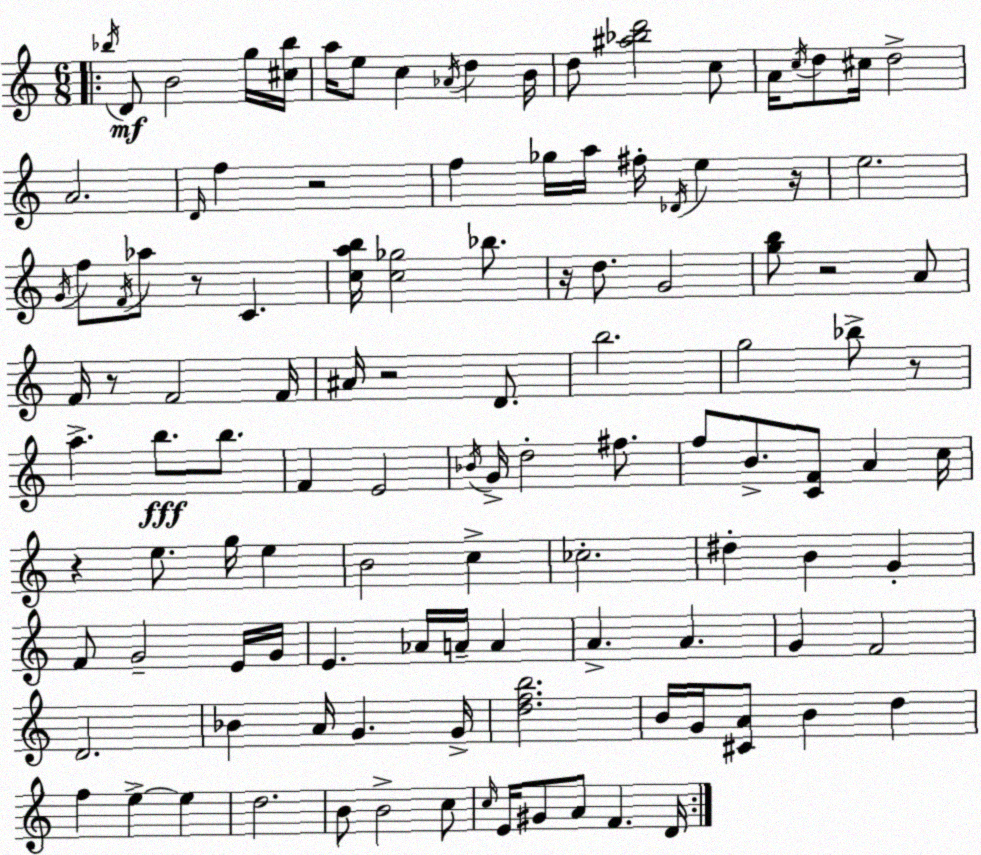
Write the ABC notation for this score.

X:1
T:
M:6/8
L:1/8
K:Am
|: {/_b/2} !mf!D =B4 g/2 [^c_b]/2 | a/2 e c2 {/_A/2} d2 B/2 | d [^a_bd']4 c | A/2 {/c/2} d ^c/2 !accent!d4 |
A6 | {D/2} f2 z4 | f2 _g/2 a/2 .^f/2 {/_D/2} e2 z/2 | e6 |
{/G/2} f {/F/2} _a z C3 | [cab]/2 [c_g]4 _b3/2 | z/2 d3/2 G4 | [gb] z4 A |
F/2 z F4 F/2 | ^A/2 z4 D3/2 | b6 | g4 !accent!_b z |
!accent!a3 !fff!b3/2 b3/2 | F2 E4 | {/_B/2} !accent!G/2 .d4 ^f3/2 | f !accent!B3/2 [CF] A2 c/2 |
z2 e3/2 g/2 e2 | B4 !accent!c2 | ._c6 | .^d2 B2 .G2 |
F !tenuto!G4 E/2 G/2 | E3 _A/2 !tenuto!=A/2 =A2 | !accent!A3 A3 | G2 F4 |
D6 | _B2 A/2 G3 !accent!G/2 | [dfb]6 | B/2 G/2 [^CA] B2 d2 |
f2 !accent!e2- e2 | d6 | B !accent!B4 c | {c/2} E/2 ^G A F3 D/2 :|